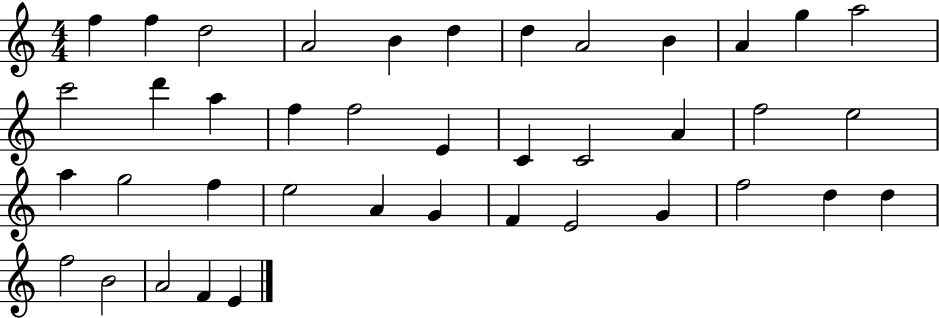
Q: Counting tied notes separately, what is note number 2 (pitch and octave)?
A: F5